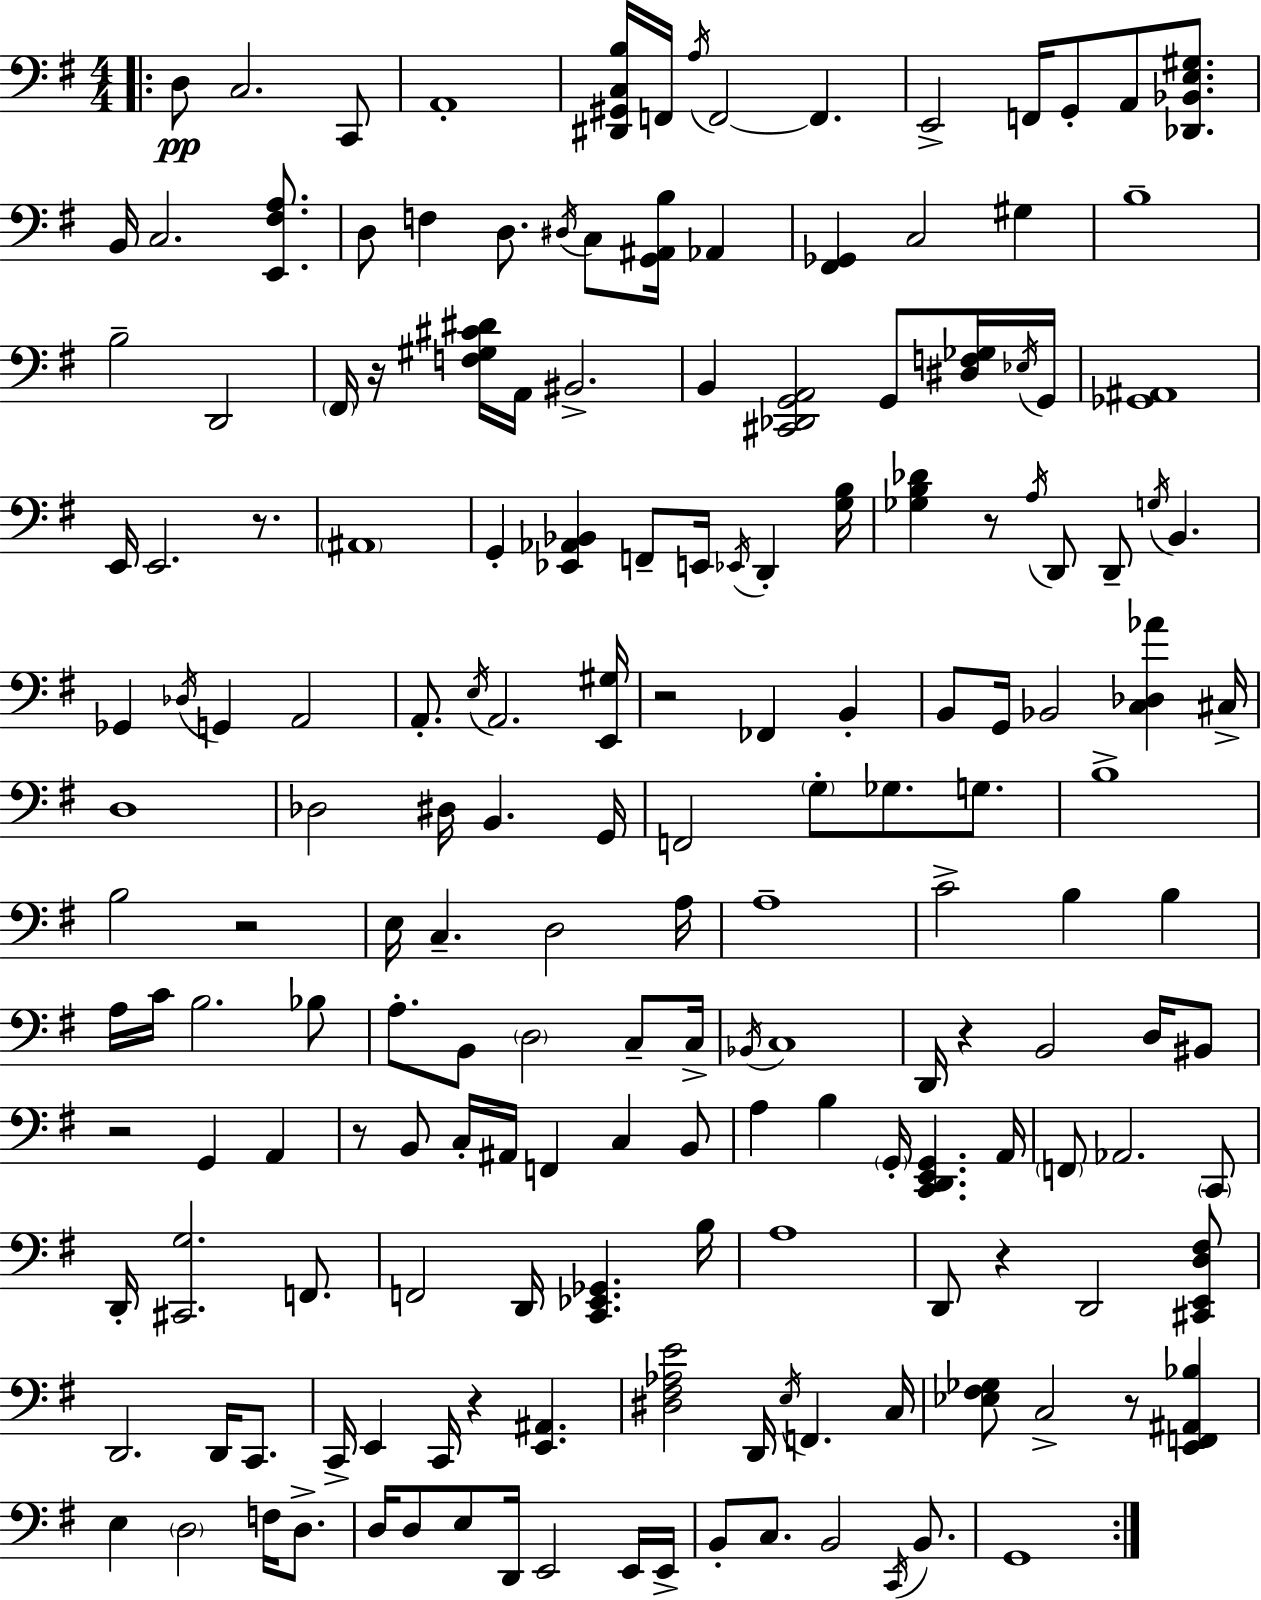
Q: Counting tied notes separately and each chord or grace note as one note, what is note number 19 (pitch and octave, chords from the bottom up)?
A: F3